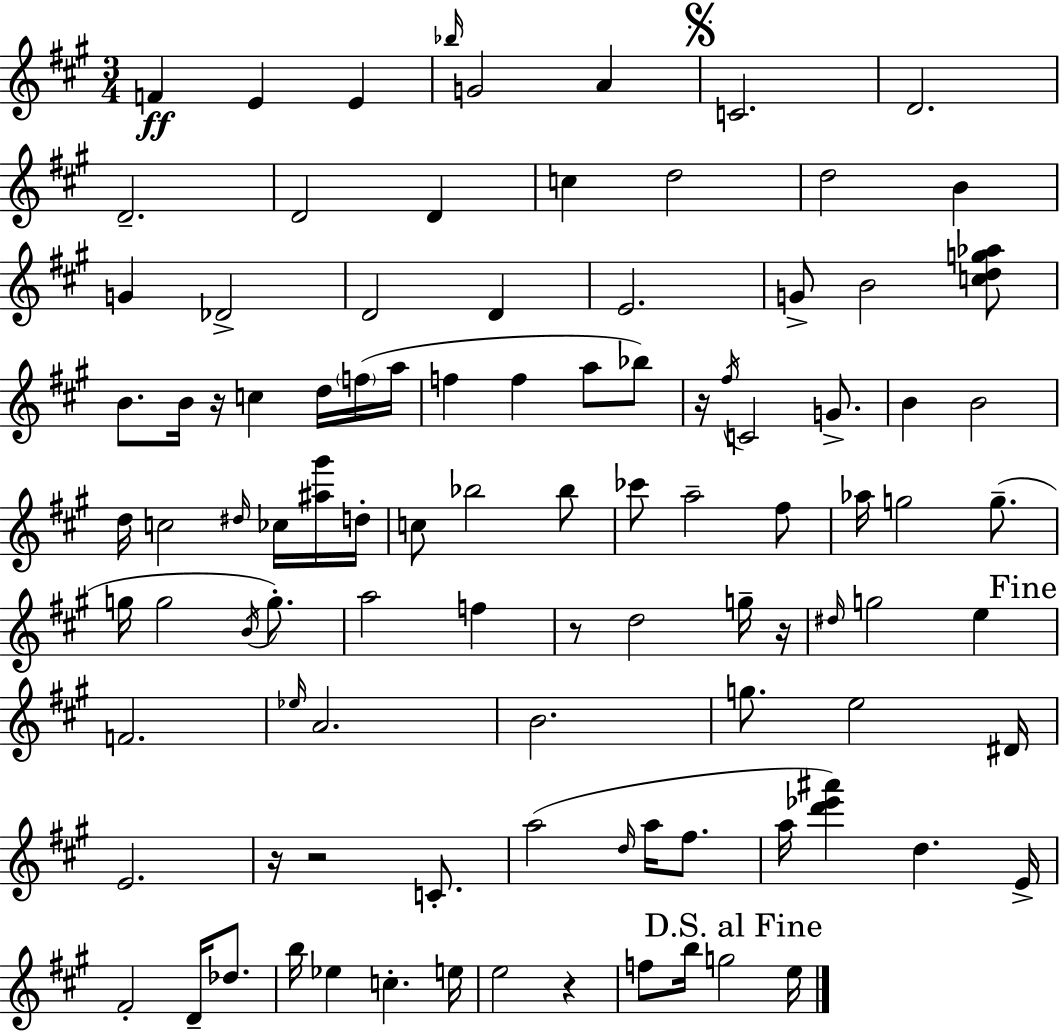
F4/q E4/q E4/q {Bb5/s} G4/h A4/q C4/h. D4/h. D4/h. D4/h D4/q C5/q D5/h D5/h B4/q G4/q Db4/h D4/h D4/q E4/h. G4/e B4/h [C5,D5,G5,Ab5]/e B4/e. B4/s R/s C5/q D5/s F5/s A5/s F5/q F5/q A5/e Bb5/e R/s {F#5/s} C4/h G4/e. B4/q B4/h D5/s C5/h {D#5/s} Cb5/s [A#5,G#6]/s D5/s C5/e Bb5/h Bb5/e Cb6/e A5/h F#5/e Ab5/s G5/h G5/e. G5/s G5/h {B4/s} G5/e. A5/h F5/q R/e D5/h G5/s R/s {D#5/s} G5/h E5/q F4/h. {Eb5/s} A4/h. B4/h. G5/e. E5/h D#4/s E4/h. R/s R/h C4/e. A5/h {D5/s} A5/s F#5/e. A5/s [D6,Eb6,A#6]/q D5/q. E4/s F#4/h D4/s Db5/e. B5/s Eb5/q C5/q. E5/s E5/h R/q F5/e B5/s G5/h E5/s